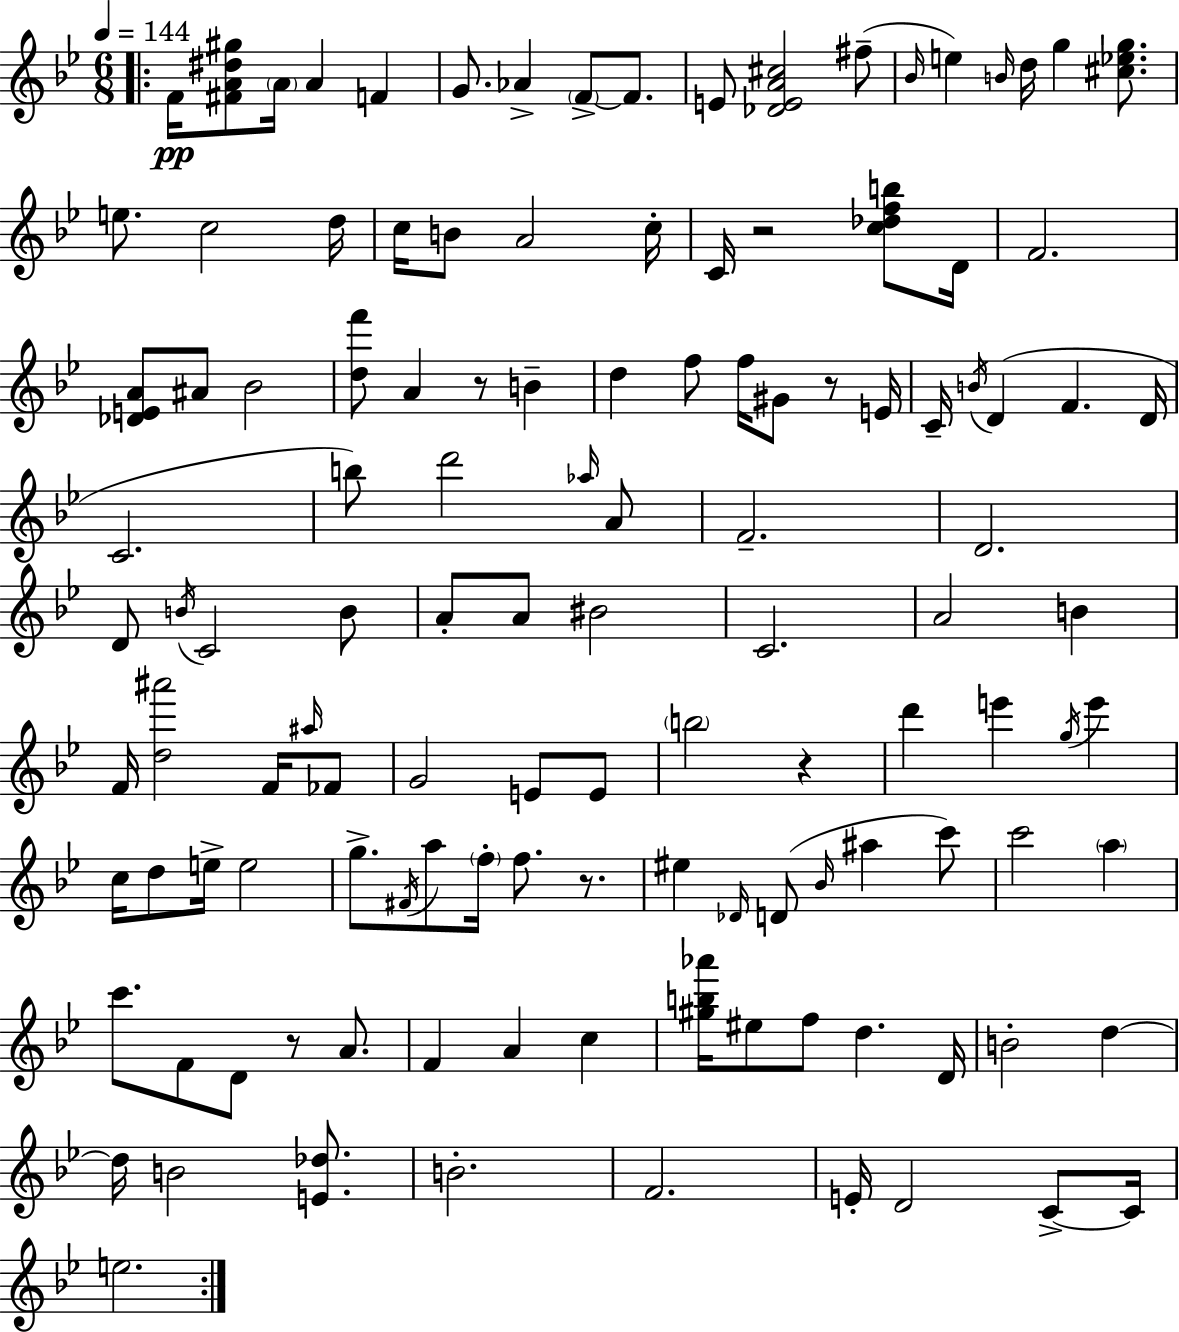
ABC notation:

X:1
T:
M:6/8
L:1/8
Q:1/4=144
K:Bb
|: !pp!F/2 [^FA^d^g] A/2 A2 =F2 | G3/2 !accent!_A2 !accent!F- F3/2 | =E [_D=EA^c]4 (!tenuto!^f | {B/2} =e2) {=B/2} d/2 g2 [^c_eg]3/2 |
=e3/2 c4 d/2 | c/2 =B A4 .c/2 | C/2 z4 [c_df=b] =D/2 | F6 |
[_D=EA] ^A B4 | [df'] A2 z !tenuto!=B2 | d2 f f/2 ^G z =E/2 | !tenuto!C/2 {/=B/2} (D2 F3 D/2 |
C6 | =b) d'4 {_a/2} =A | !tenuto!F6 | D6 |
D {/=B/2} C4 =B | .A A ^B4 | C6 | A4 =B2 |
F/2 [d^a']4 F/2 {^a/2} _F | G4 =E =E | =b4 z2 | d'2 =e'2 {/g/2} =e'2 |
c/2 d !accent!=e/2 =e4 | !accent!g3/2 {/^F/2} a .=f/2 =f3/2 z3/2 | ^e2 {_D/2} (=D {B/2} ^a2 c') | c'4 a2 |
c'3/2 F D z A3/2 | F2 A2 c2 | [^g=b_a']/2 ^e f d3 D/2 | .=B4 d2- |
d/2 =B4 [=E_d]3/2 | .=B6 | F6 | .=E/2 D4 !accent!C- C/2 |
=e6 :|